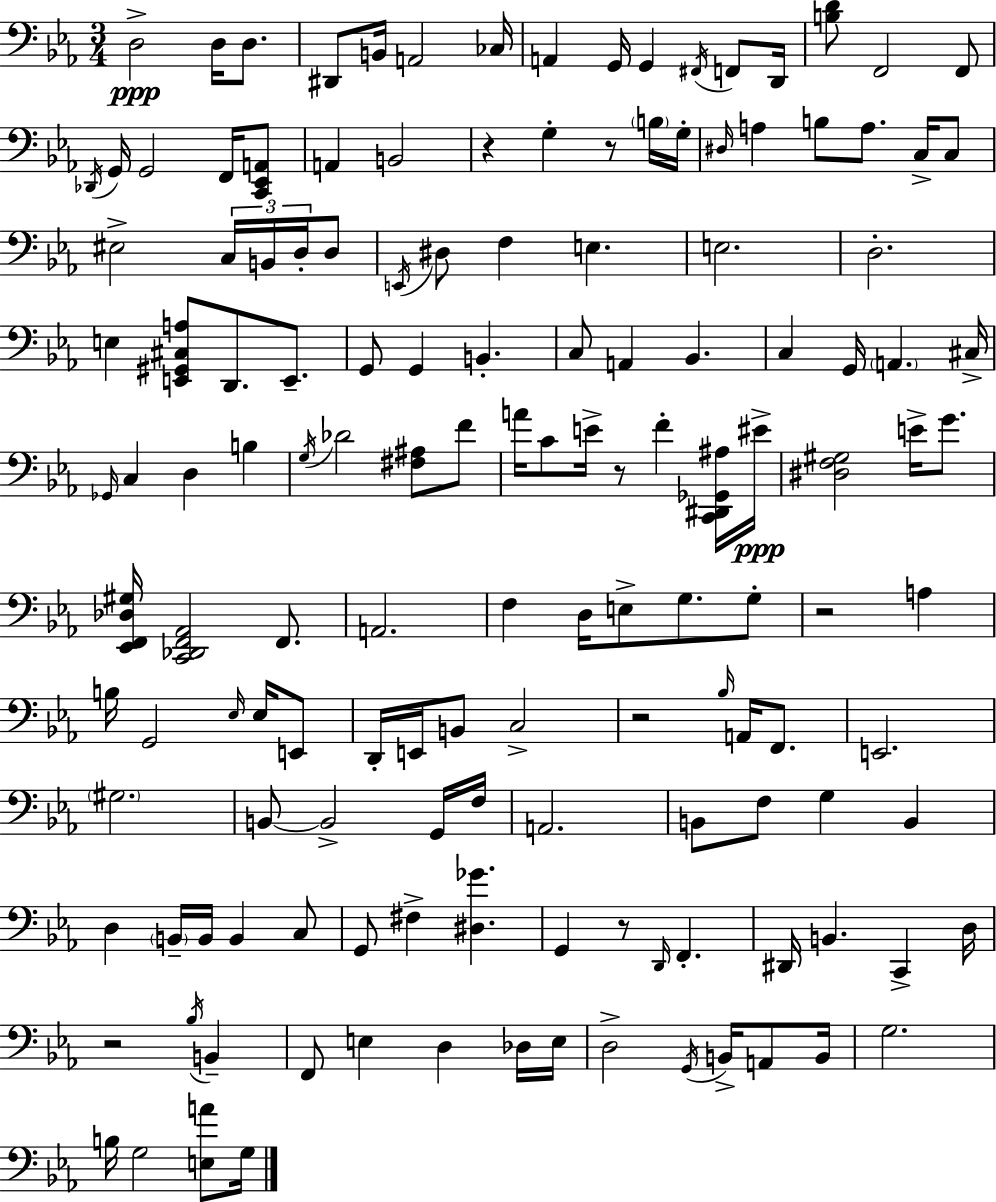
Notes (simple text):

D3/h D3/s D3/e. D#2/e B2/s A2/h Cb3/s A2/q G2/s G2/q {F#2/s} F2/e D2/s [B3,D4]/e F2/h F2/e {Db2/s} G2/s G2/h F2/s [C2,Eb2,A2]/e A2/q B2/h R/q G3/q R/e B3/s G3/s {D#3/s} A3/q B3/e A3/e. C3/s C3/e E#3/h 3(C3/s B2/s D3/s) D3/e {E2/s} D#3/e F3/q E3/q. E3/h. D3/h. E3/q [E2,G#2,C#3,A3]/e D2/e. E2/e. G2/e G2/q B2/q. C3/e A2/q Bb2/q. C3/q G2/s A2/q. C#3/s {Gb2/s} C3/q D3/q B3/q {G3/s} Db4/h [F#3,A#3]/e F4/e A4/s C4/e E4/s R/e F4/q [C2,D#2,Gb2,A#3]/s E#4/s [D#3,F3,G#3]/h E4/s G4/e. [Eb2,F2,Db3,G#3]/s [C2,Db2,F2,Ab2]/h F2/e. A2/h. F3/q D3/s E3/e G3/e. G3/e R/h A3/q B3/s G2/h {Eb3/s} Eb3/s E2/e D2/s E2/s B2/e C3/h R/h {Bb3/s} A2/s F2/e. E2/h. G#3/h. B2/e B2/h G2/s F3/s A2/h. B2/e F3/e G3/q B2/q D3/q B2/s B2/s B2/q C3/e G2/e F#3/q [D#3,Gb4]/q. G2/q R/e {D2/s} F2/q. D#2/s B2/q. C2/q D3/s R/h {Bb3/s} B2/q F2/e E3/q D3/q Db3/s E3/s D3/h {G2/s} B2/s A2/e B2/s G3/h. B3/s G3/h [E3,A4]/e G3/s